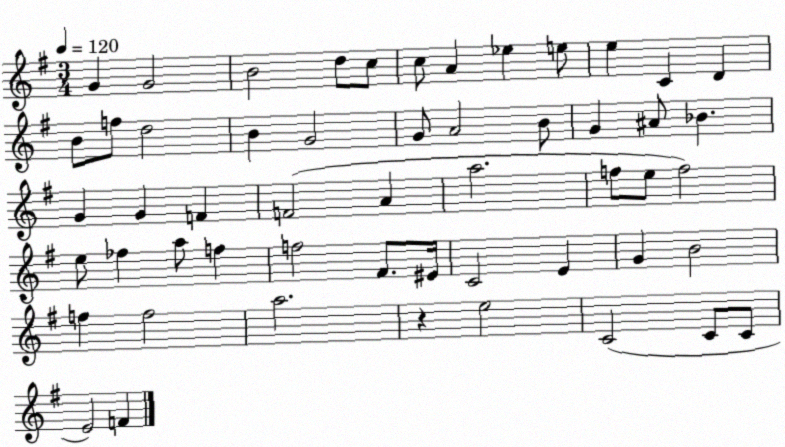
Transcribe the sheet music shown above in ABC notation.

X:1
T:
M:3/4
L:1/8
Q:1/4=120
K:G
G2 G4 | B4 d c | c A2 _e2 =e | e2 C2 D2 |
B =f d4 | B2 G4 | G A4 B | G2 ^A _B3 |
G2 G2 =F2 | (=F4 A2 | a6 | =f e =f4) |
e _f2 a =f2 | =f4 ^F3/2 ^E/2 | C4 E2 | G2 B4 |
=f2 =f4 | a6 | z2 e4 | (C4 C C |
E4) =F2 |]